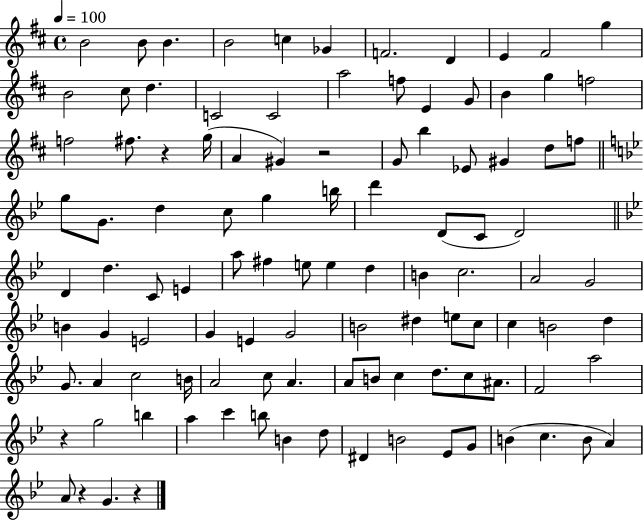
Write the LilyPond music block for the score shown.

{
  \clef treble
  \time 4/4
  \defaultTimeSignature
  \key d \major
  \tempo 4 = 100
  b'2 b'8 b'4. | b'2 c''4 ges'4 | f'2. d'4 | e'4 fis'2 g''4 | \break b'2 cis''8 d''4. | c'2 c'2 | a''2 f''8 e'4 g'8 | b'4 g''4 f''2 | \break f''2 fis''8. r4 g''16( | a'4 gis'4) r2 | g'8 b''4 ees'8 gis'4 d''8 f''8 | \bar "||" \break \key bes \major g''8 g'8. d''4 c''8 g''4 b''16 | d'''4 d'8( c'8 d'2) | \bar "||" \break \key bes \major d'4 d''4. c'8 e'4 | a''8 fis''4 e''8 e''4 d''4 | b'4 c''2. | a'2 g'2 | \break b'4 g'4 e'2 | g'4 e'4 g'2 | b'2 dis''4 e''8 c''8 | c''4 b'2 d''4 | \break g'8. a'4 c''2 b'16 | a'2 c''8 a'4. | a'8 b'8 c''4 d''8. c''8 ais'8. | f'2 a''2 | \break r4 g''2 b''4 | a''4 c'''4 b''8 b'4 d''8 | dis'4 b'2 ees'8 g'8 | b'4( c''4. b'8 a'4) | \break a'8 r4 g'4. r4 | \bar "|."
}